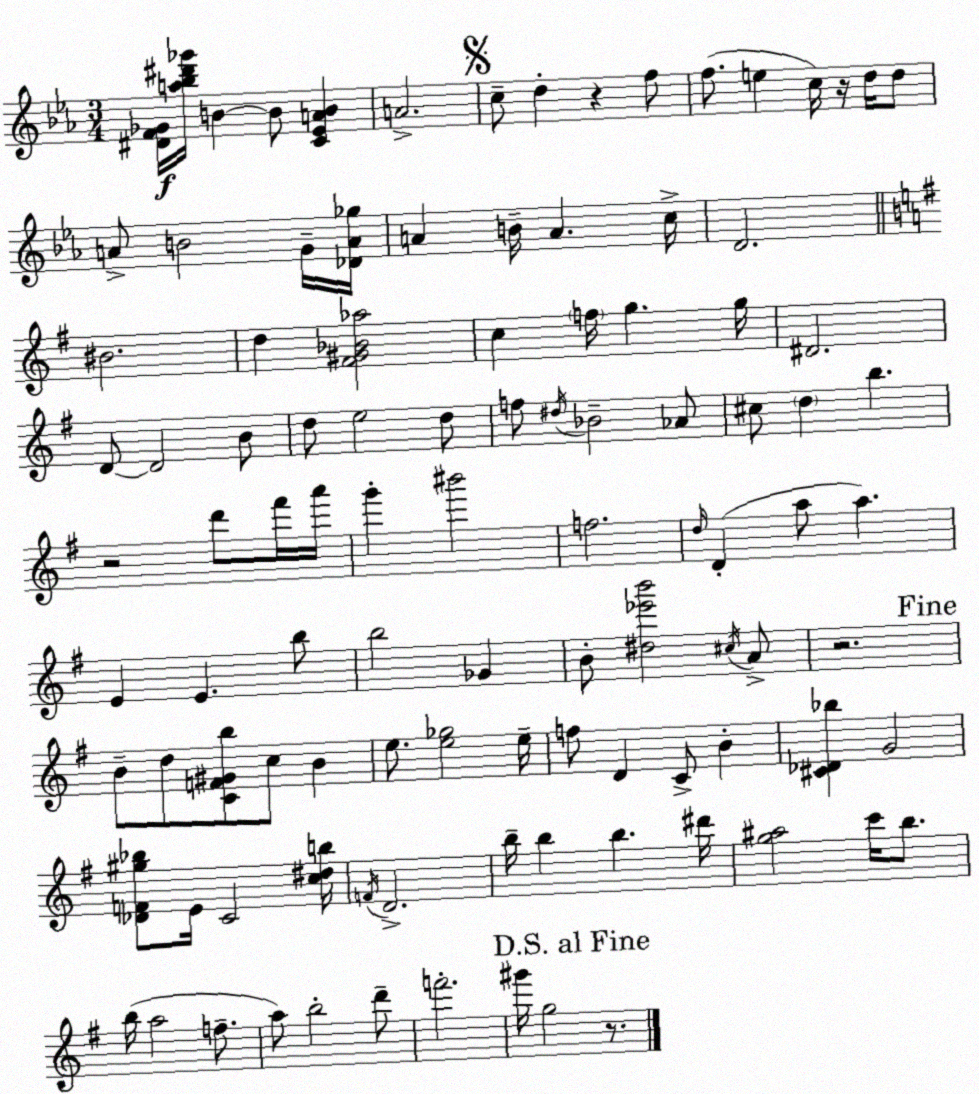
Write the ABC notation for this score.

X:1
T:
M:3/4
L:1/8
K:Cm
!f![^DF_G]/2 [=ab^d'_g']/2 =B2- =B [CE=A=B]2 | !accent!=A6 !segno!| !tenuto!c .d2 z2 f | (f3/2 =e2 c/2) z/2 d/2 d |
!accent!=A =B4 !tenuto!G/2 [_D=A_g]/2 | =A2 !tenuto!=B/2 =A3 !accent!c/2 | D6 ||
K:G
^B6 | d2 [F^G_B_a]4 | c2 =f/2 g3 g/2 | ^D6 |
D- D4 B | d e4 d | =f {/^d/2} !tenuto!_B4 _A | ^c d2 b3 |
z4 d' f'/2 a'/2 | .g'2 ^b'4 | =f6 | {d/2} (.D2 a a3) |
E2 E3 b | b4 _G2 | .B [^d_e'b']4 {/^c/2} !accent!A | z6 "^Fine"|
!tenuto!B d [C=F^Gb] c B2 | e3/2 [e_g]4 !tenuto!e/2 | =f D2 !accent!C .B2 | [^C_D_b]2 G4 |
[_D=F^g_b] E/2 C4 [c^d=b]/2 | {/=F/2} !accent!D6 | !tenuto!b/2 b2 b3 ^d'/2 | [g^a]4 c'/2 b3/2 |
(b/2 a4 !tenuto!=f3/2 | a) .b4 !tenuto!d' | .=f'6 | ^g'/2 =g4 z3/2 "^D.S. al Fine"|]